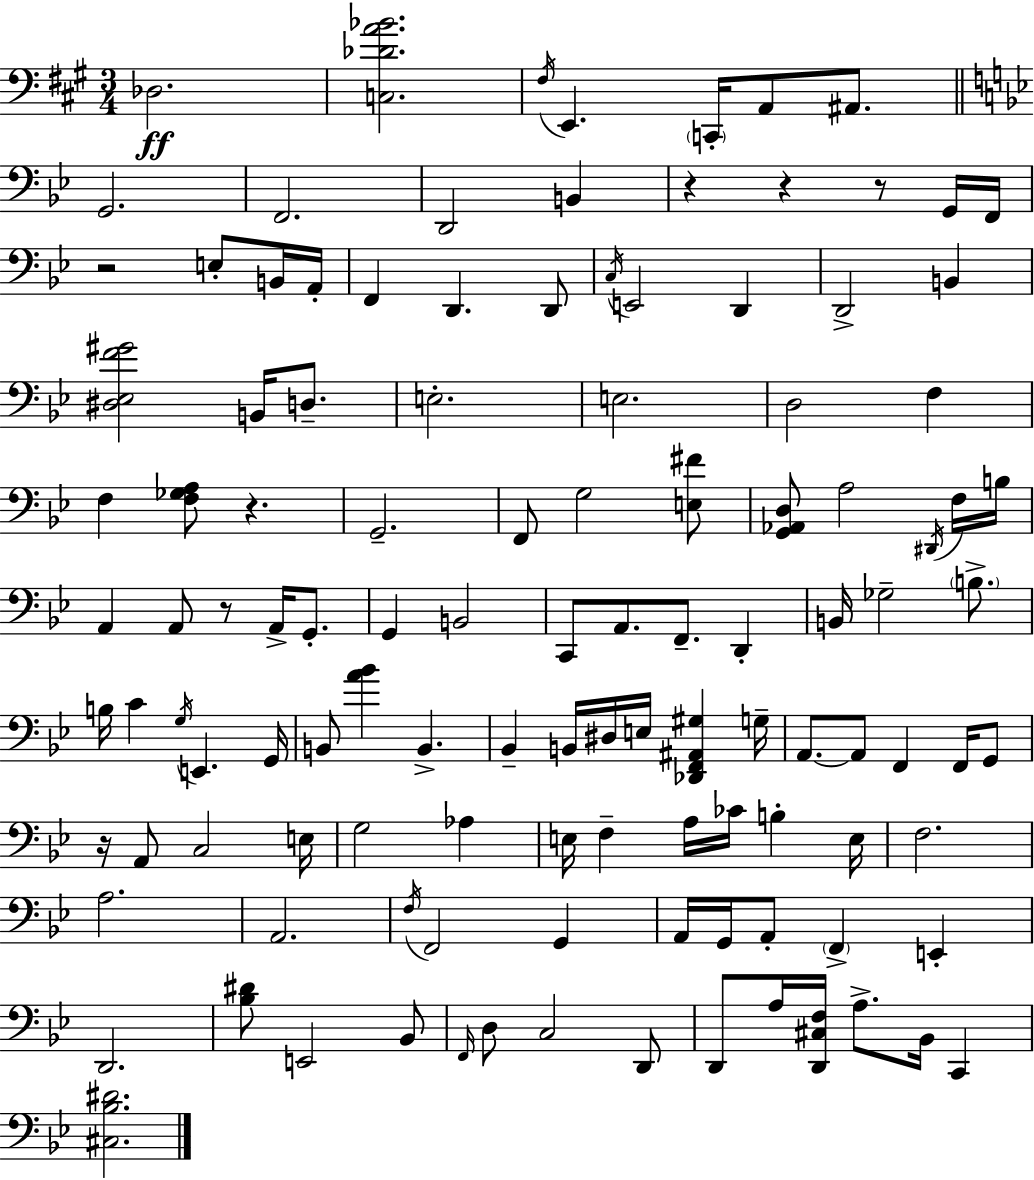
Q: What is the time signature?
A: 3/4